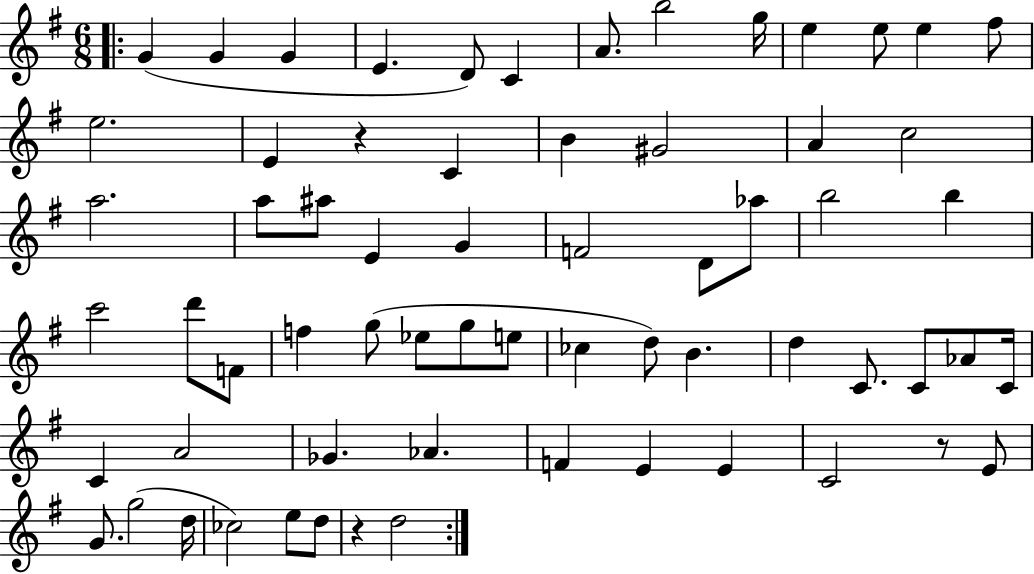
G4/q G4/q G4/q E4/q. D4/e C4/q A4/e. B5/h G5/s E5/q E5/e E5/q F#5/e E5/h. E4/q R/q C4/q B4/q G#4/h A4/q C5/h A5/h. A5/e A#5/e E4/q G4/q F4/h D4/e Ab5/e B5/h B5/q C6/h D6/e F4/e F5/q G5/e Eb5/e G5/e E5/e Cb5/q D5/e B4/q. D5/q C4/e. C4/e Ab4/e C4/s C4/q A4/h Gb4/q. Ab4/q. F4/q E4/q E4/q C4/h R/e E4/e G4/e. G5/h D5/s Cb5/h E5/e D5/e R/q D5/h